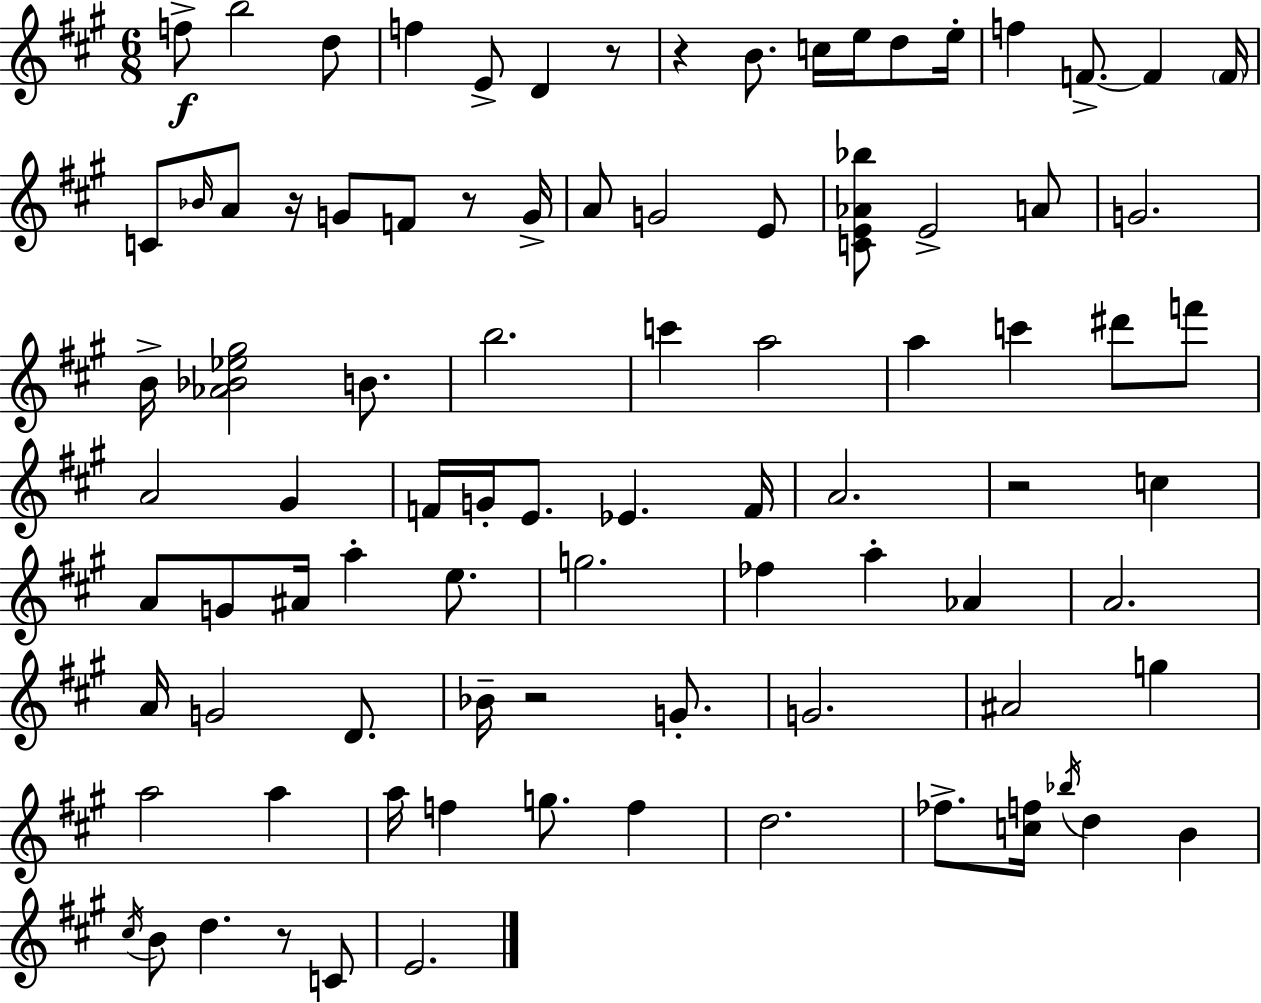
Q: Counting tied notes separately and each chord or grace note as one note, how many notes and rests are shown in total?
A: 89